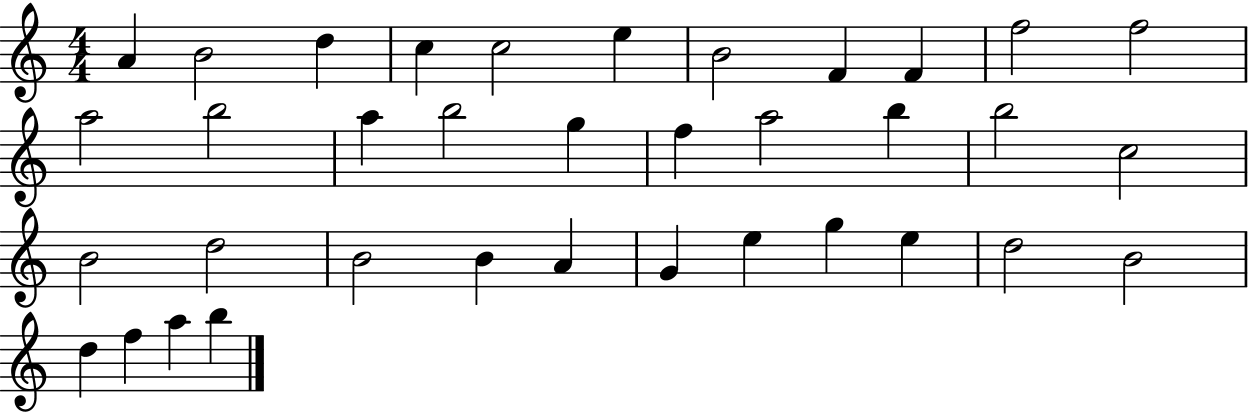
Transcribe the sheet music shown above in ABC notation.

X:1
T:
M:4/4
L:1/8
K:C
A2 B4 d2 | c2 c4 e2 | B4 F2 F2 | f4 f4 |
a4 b4 | a2 b4 g2 | f2 a4 b2 | b4 c4 |
B4 d4 | B4 B2 A2 | G2 e2 g2 e2 | d4 B4 |
d2 f2 a2 b2 |]